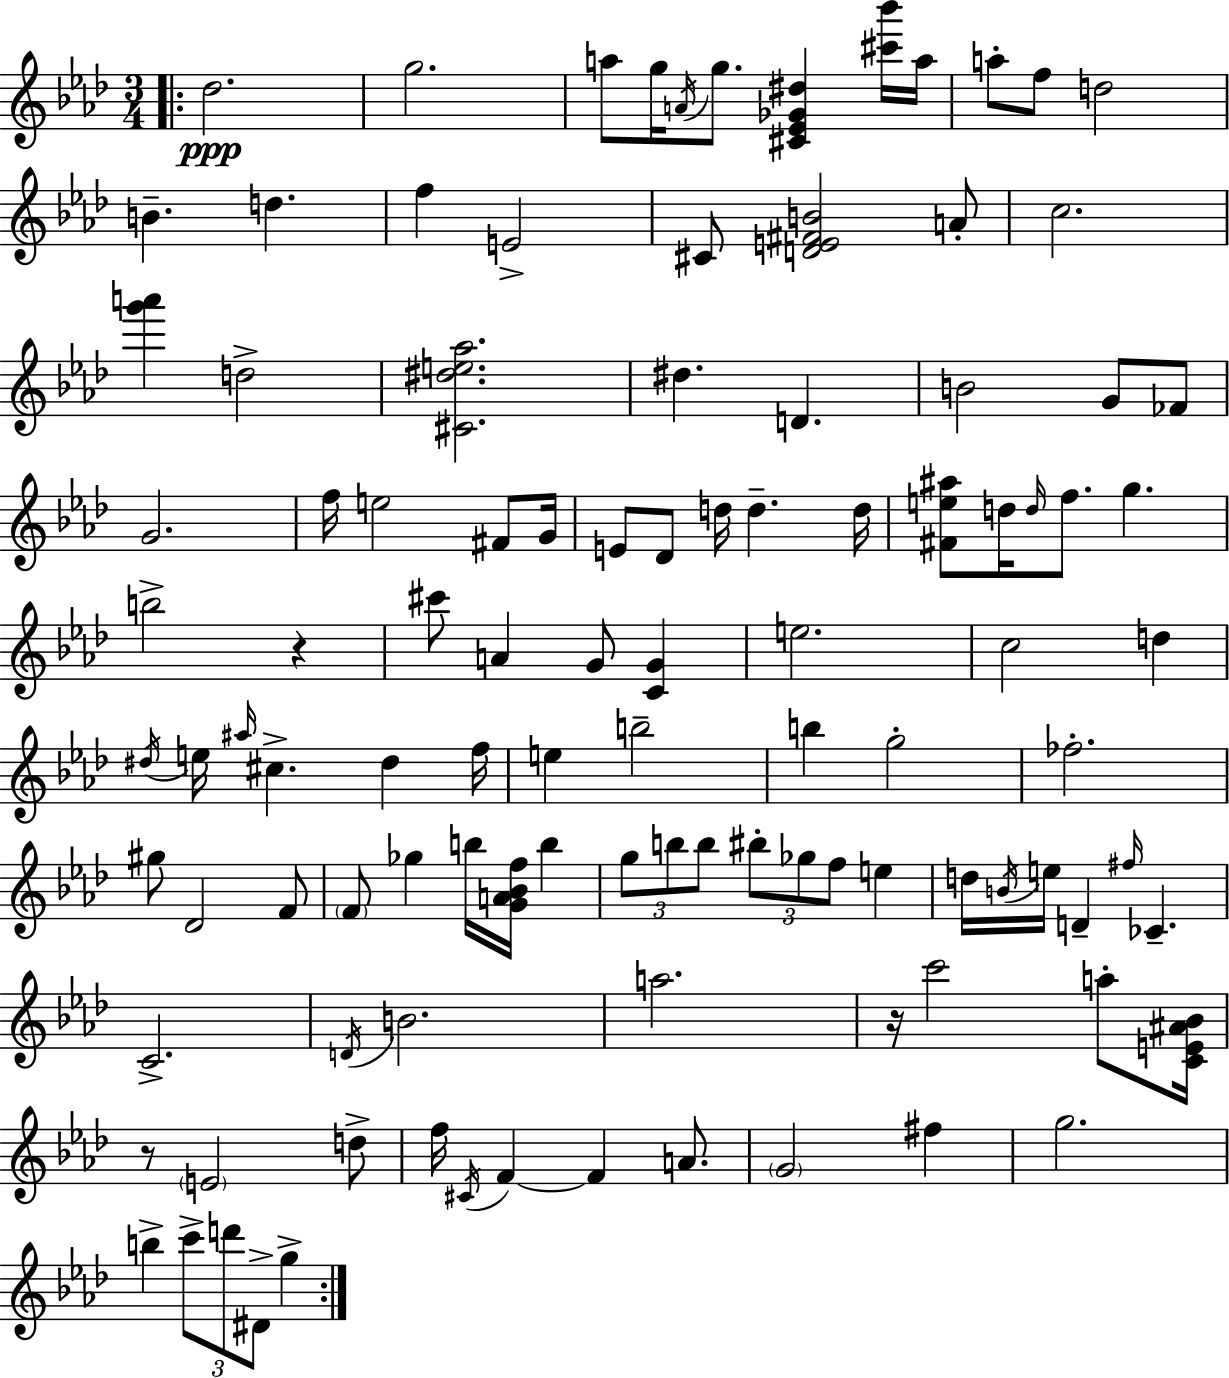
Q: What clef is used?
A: treble